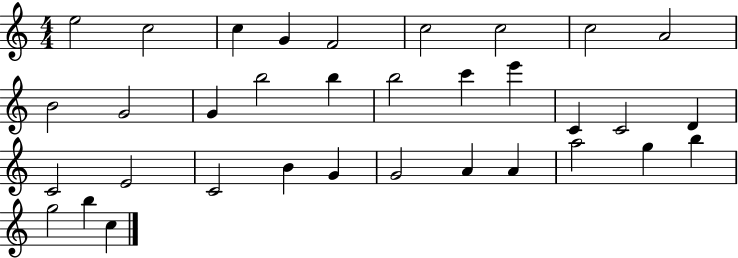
X:1
T:
M:4/4
L:1/8
K:C
e4 c4 | c2 G2 F4 | c4 c4 | c4 A4 |
B4 G4 | G2 b4 b2 | b4 c'2 e'2 | C2 C4 D2 |
C4 E4 | C4 B2 G2 | G4 A2 A2 | a4 g2 b2 |
g4 b2 c2 |]